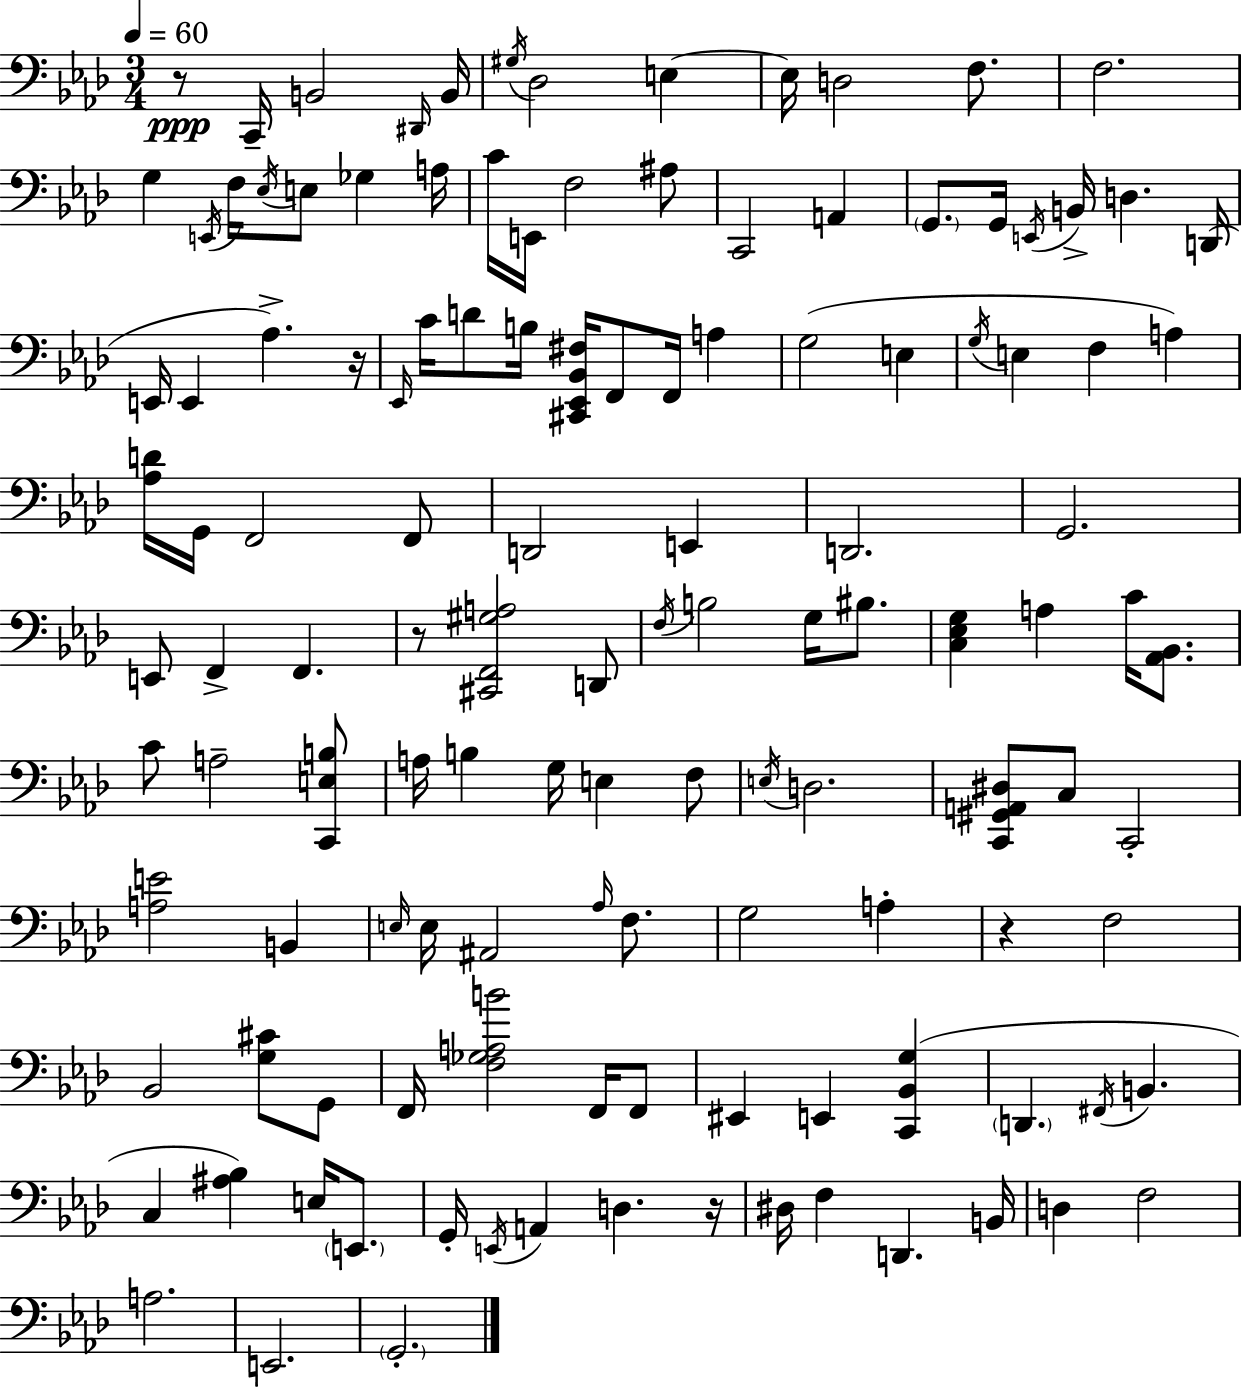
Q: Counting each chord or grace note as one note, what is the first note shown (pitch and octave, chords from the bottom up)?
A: C2